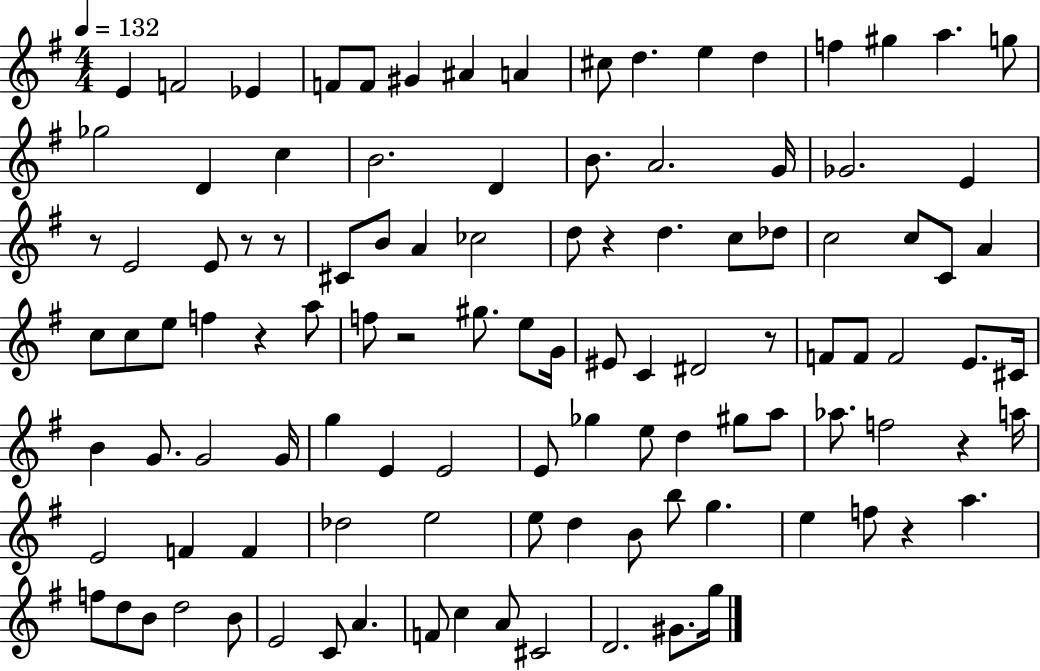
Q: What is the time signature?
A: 4/4